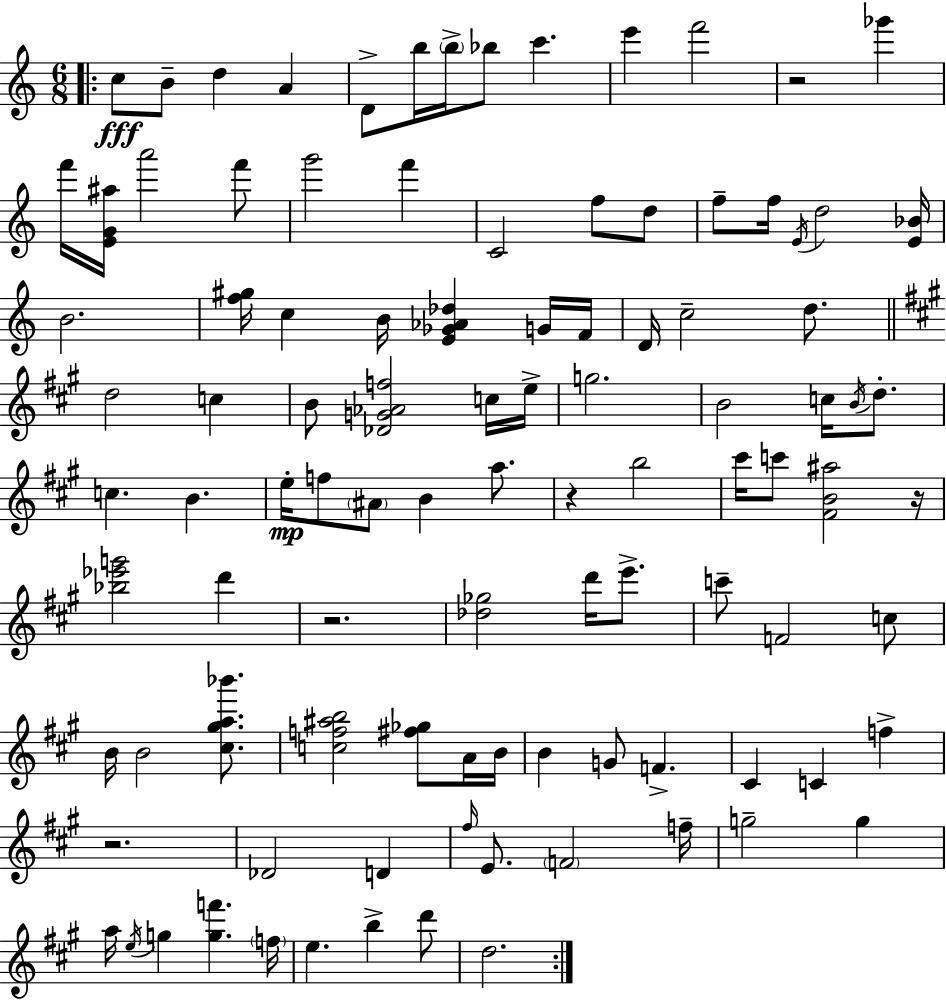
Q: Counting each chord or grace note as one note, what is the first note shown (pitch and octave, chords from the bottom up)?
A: C5